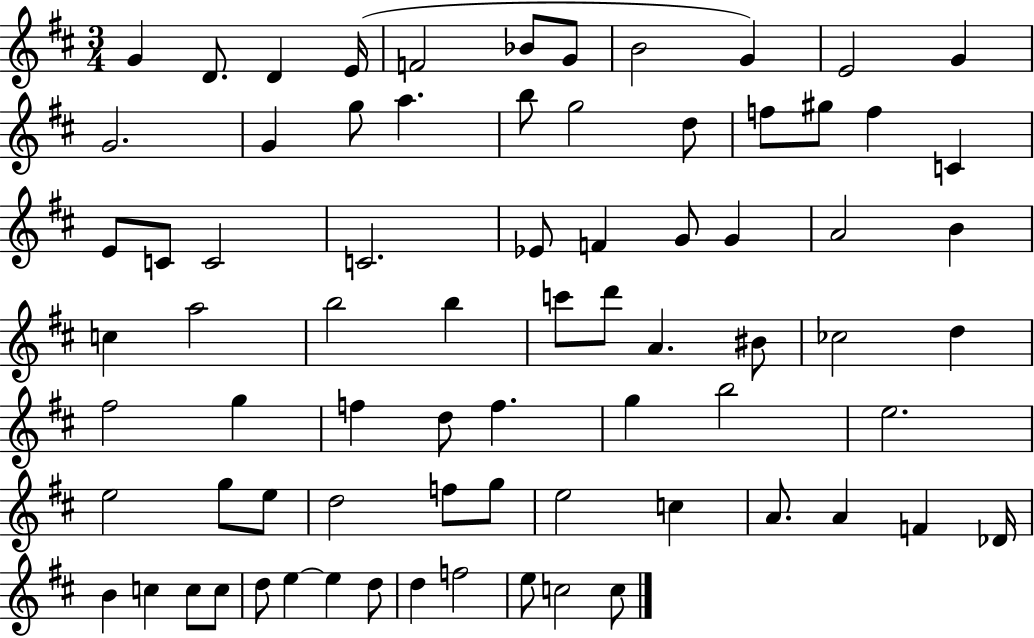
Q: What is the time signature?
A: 3/4